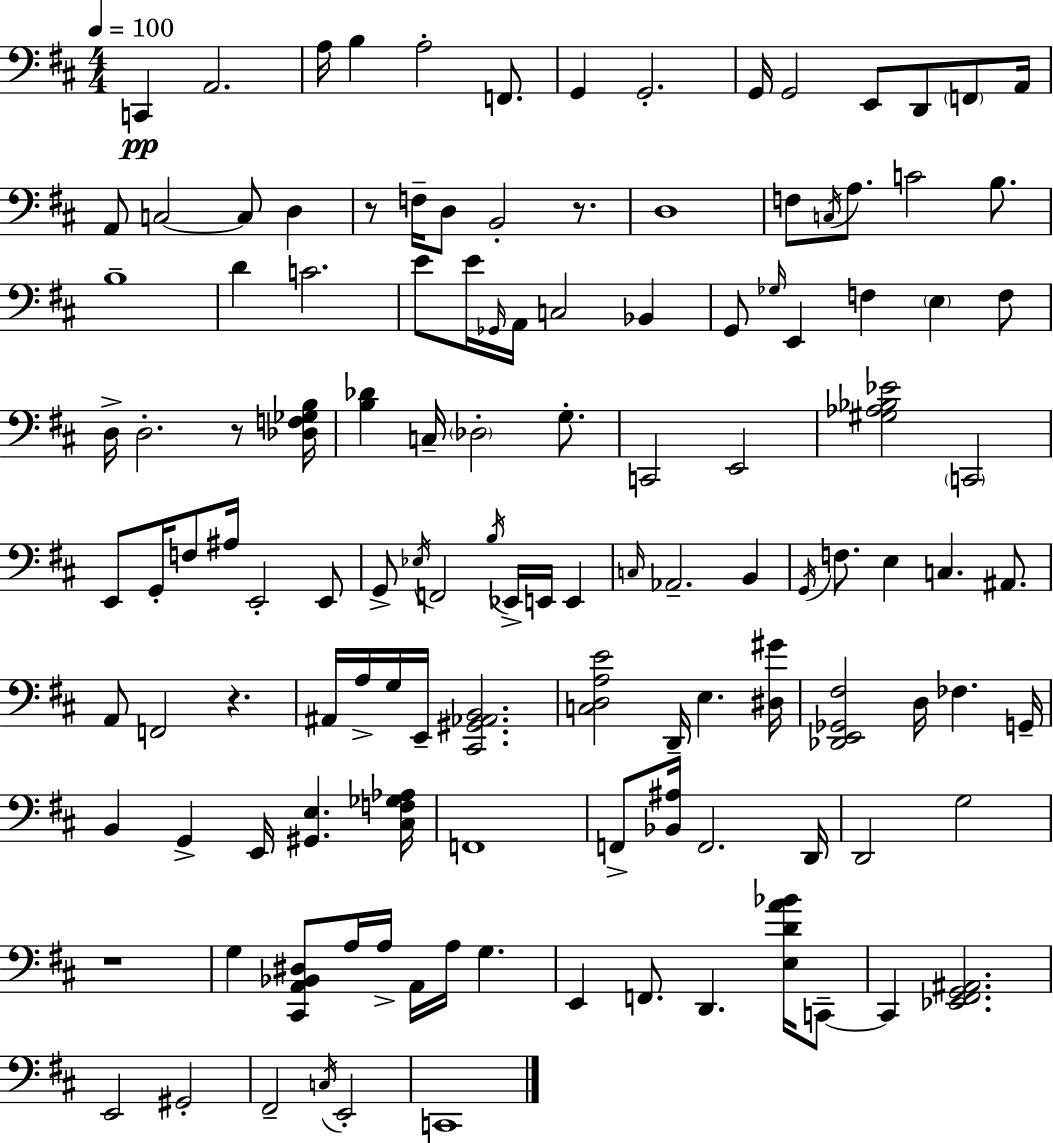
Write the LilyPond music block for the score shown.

{
  \clef bass
  \numericTimeSignature
  \time 4/4
  \key d \major
  \tempo 4 = 100
  c,4\pp a,2. | a16 b4 a2-. f,8. | g,4 g,2.-. | g,16 g,2 e,8 d,8 \parenthesize f,8 a,16 | \break a,8 c2~ c8 d4 | r8 f16-- d8 b,2-. r8. | d1 | f8 \acciaccatura { c16 } a8. c'2 b8. | \break b1-- | d'4 c'2. | e'8 e'16 \grace { ges,16 } a,16 c2 bes,4 | g,8 \grace { ges16 } e,4 f4 \parenthesize e4 f8 | \break d16-> d2.-. r8 <des f ges b>16 | <b des'>4 c16-- \parenthesize des2-. g8.-. | c,2 e,2 | <gis aes bes ees'>2 \parenthesize c,2 | \break e,8 g,16-. f8 ais16 e,2-. e,8 | g,8-> \acciaccatura { ees16 } f,2 \acciaccatura { b16 } ees,16-> e,16 e,4 | \grace { c16 } aes,2.-- b,4 | \acciaccatura { g,16 } f8. e4 c4. ais,8. | \break a,8 f,2 r4. | ais,16 a16-> g16 e,16-- <cis, gis, aes, b,>2. | <c d a e'>2 d,16-- e4. <dis gis'>16 | <des, e, ges, fis>2 d16 fes4. g,16-- | \break b,4 g,4-> e,16 <gis, e>4. <cis f ges aes>16 | f,1 | f,8-> <bes, ais>16 f,2. d,16 | d,2 g2 | \break r1 | g4 <cis, a, bes, dis>8 a16 a16-> a,16 a16 g4. | e,4 f,8. d,4. <e d' a' bes'>16 c,8--~ | c,4 <ees, fis, g, ais,>2. | \break e,2 gis,2-. | fis,2-- \acciaccatura { c16 } e,2-. | c,1 | \bar "|."
}